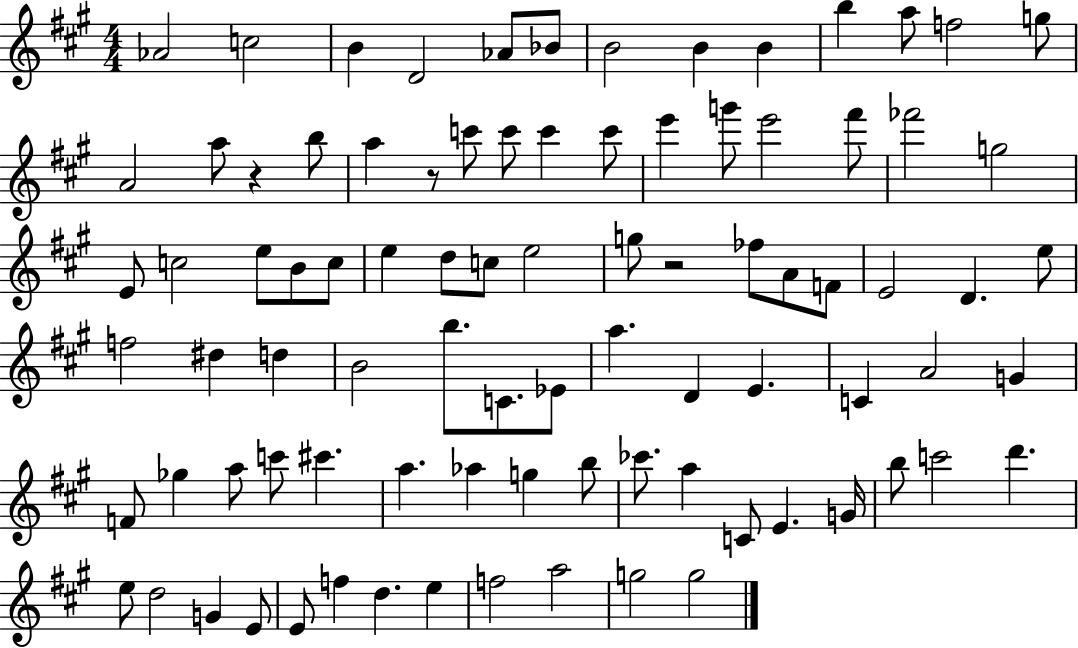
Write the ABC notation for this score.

X:1
T:
M:4/4
L:1/8
K:A
_A4 =c4 | B2 D4 _A _B | B4 B2 B2 | b2 a =f4 =g |
A4 a z2 b | a2 z =c' =c' =c'2 =c' | e'2 =g' e'4 f' | _f'4 =g4 |
E =c4 e B =c | e2 d =c e4 | =g z4 _f A =F | E4 D3 e |
=f4 ^d2 =d2 | B4 b3/2 =C3/2 _E | a3 D2 E3 | =C2 A4 =G2 |
=F _g2 a =c' ^c'3 | a3 _a2 =g2 b | _c'3/2 a2 =C E3 =G/2 | b =c'4 d'3 |
e d4 =G2 E | E =f2 d3 e2 | =f4 a4 | =g4 =g4 |]